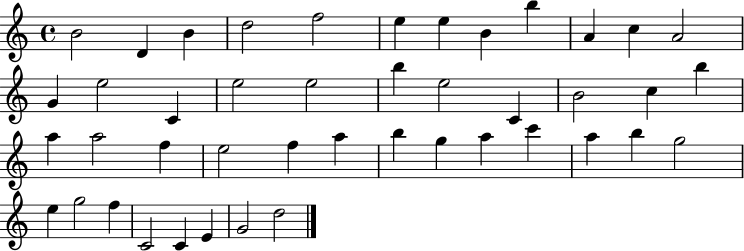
{
  \clef treble
  \time 4/4
  \defaultTimeSignature
  \key c \major
  b'2 d'4 b'4 | d''2 f''2 | e''4 e''4 b'4 b''4 | a'4 c''4 a'2 | \break g'4 e''2 c'4 | e''2 e''2 | b''4 e''2 c'4 | b'2 c''4 b''4 | \break a''4 a''2 f''4 | e''2 f''4 a''4 | b''4 g''4 a''4 c'''4 | a''4 b''4 g''2 | \break e''4 g''2 f''4 | c'2 c'4 e'4 | g'2 d''2 | \bar "|."
}